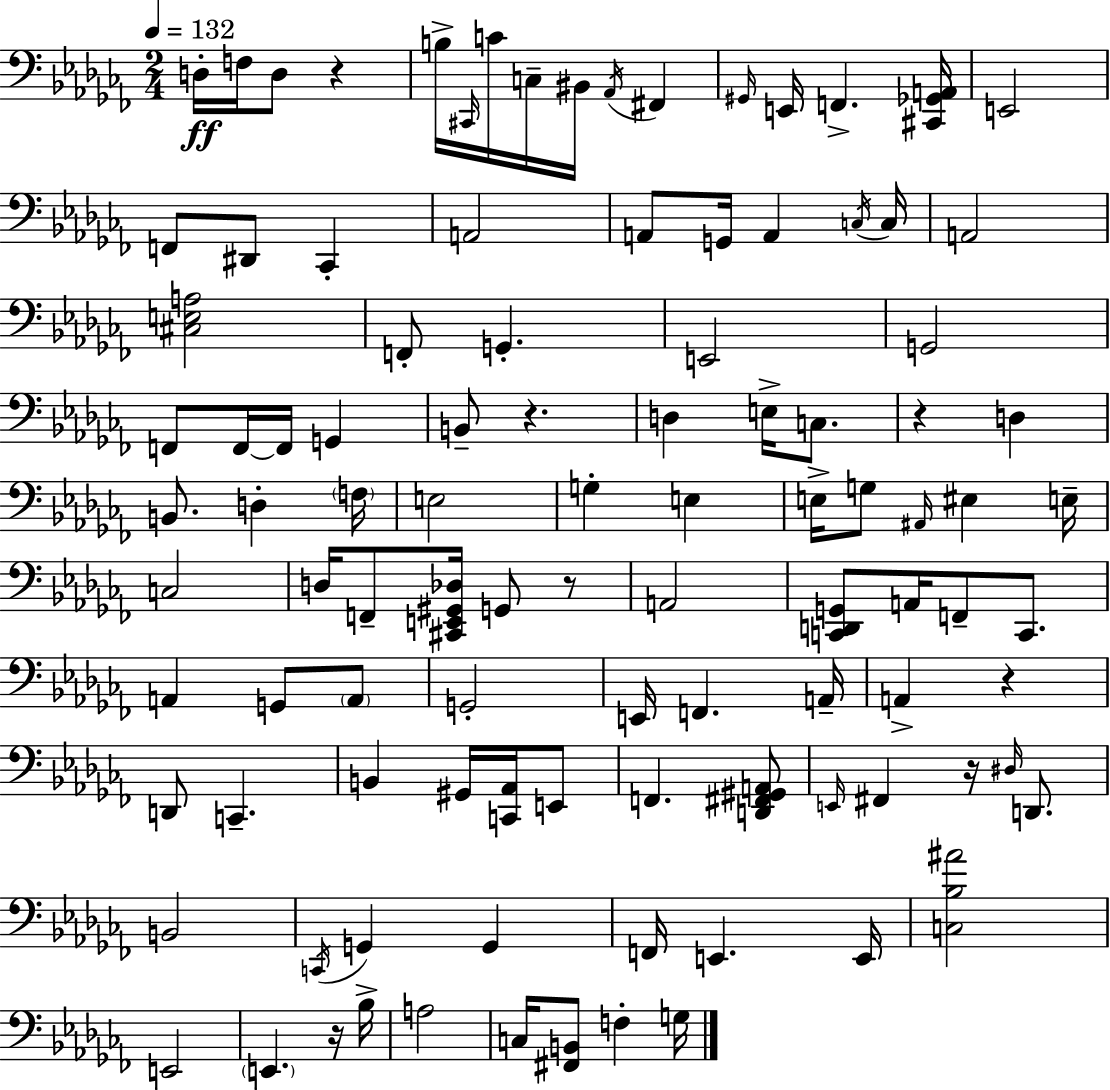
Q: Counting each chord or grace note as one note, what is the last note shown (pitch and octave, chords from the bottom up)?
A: G3